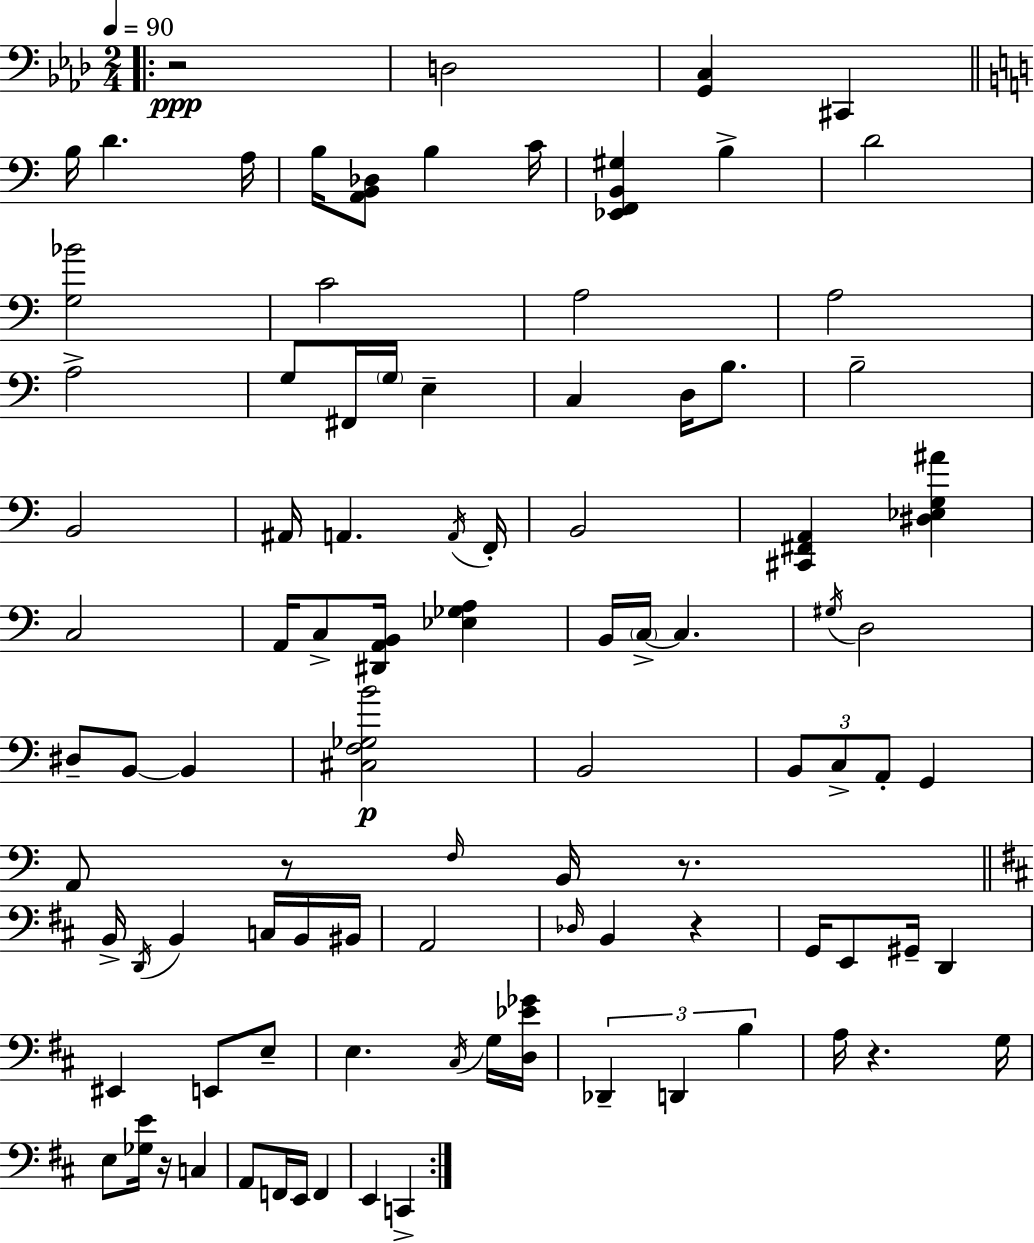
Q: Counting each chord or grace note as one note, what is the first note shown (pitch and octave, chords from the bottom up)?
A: D3